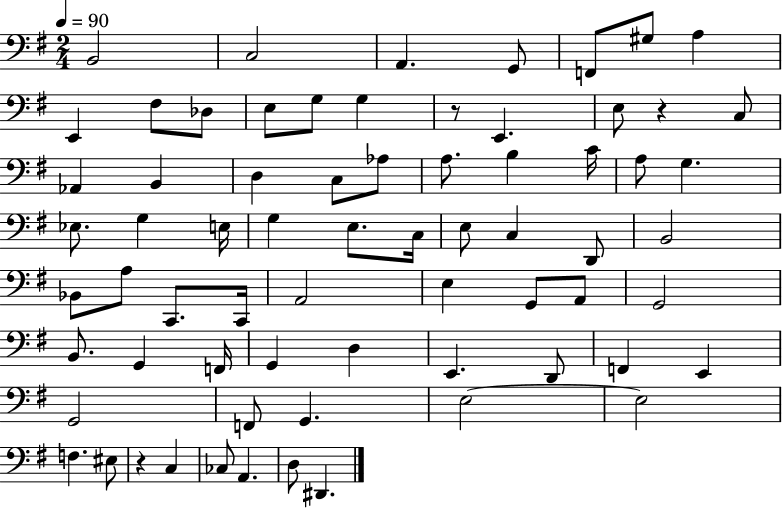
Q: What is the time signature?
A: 2/4